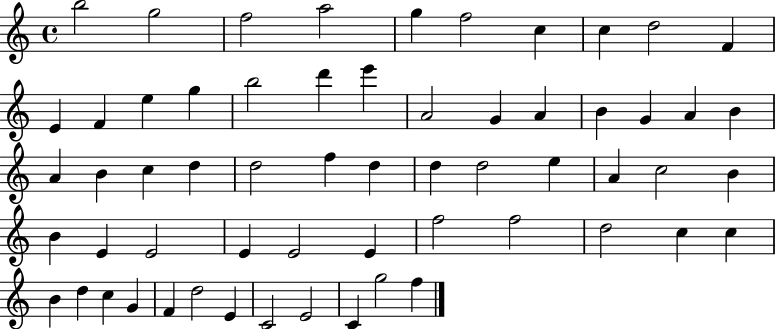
{
  \clef treble
  \time 4/4
  \defaultTimeSignature
  \key c \major
  b''2 g''2 | f''2 a''2 | g''4 f''2 c''4 | c''4 d''2 f'4 | \break e'4 f'4 e''4 g''4 | b''2 d'''4 e'''4 | a'2 g'4 a'4 | b'4 g'4 a'4 b'4 | \break a'4 b'4 c''4 d''4 | d''2 f''4 d''4 | d''4 d''2 e''4 | a'4 c''2 b'4 | \break b'4 e'4 e'2 | e'4 e'2 e'4 | f''2 f''2 | d''2 c''4 c''4 | \break b'4 d''4 c''4 g'4 | f'4 d''2 e'4 | c'2 e'2 | c'4 g''2 f''4 | \break \bar "|."
}